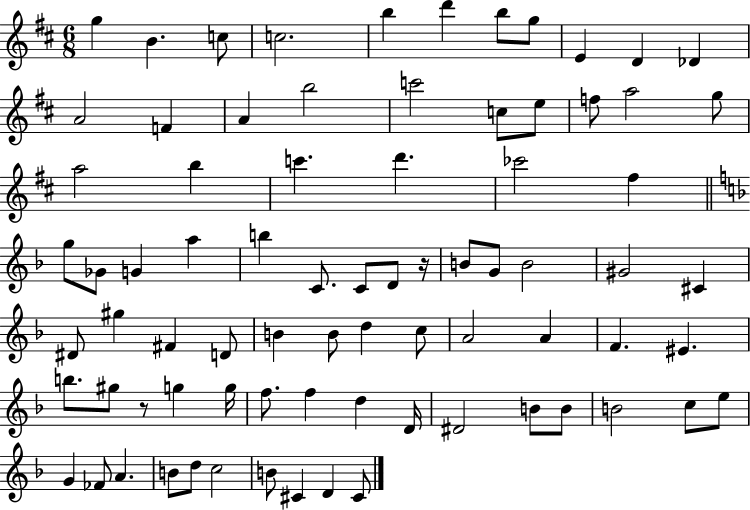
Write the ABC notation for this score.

X:1
T:
M:6/8
L:1/8
K:D
g2 B3 =c | =c6 | b2 d'2 b g | E2 D2 _D2 |
A4 =F2 | A2 b4 | =c'4 =c e | =f a4 g |
a4 b2 | =c'3 d'3 | _c'4 f2 ||
K:Dm
g _G =G2 a2 | =b2 C3/2 C D z/2 | =B G =B4 | ^G4 ^C2 |
^D ^g2 ^F2 =D | =B2 =B d2 c | A4 A2 | F3 ^E3 |
=b3/2 ^g z =g2 =g/2 | f3/2 f2 d2 D/2 | ^D4 =B =B | =B4 c e |
G2 _F A3 | =B d c4 | =B ^C2 D2 ^C |]